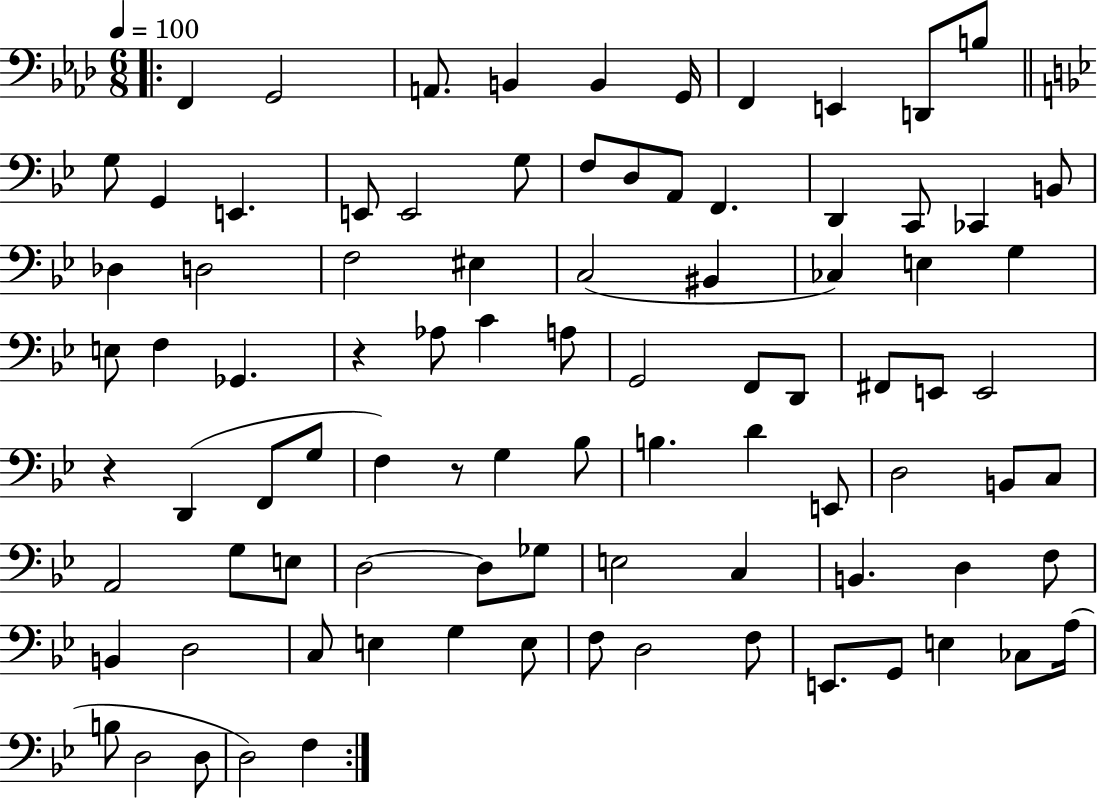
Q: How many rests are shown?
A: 3